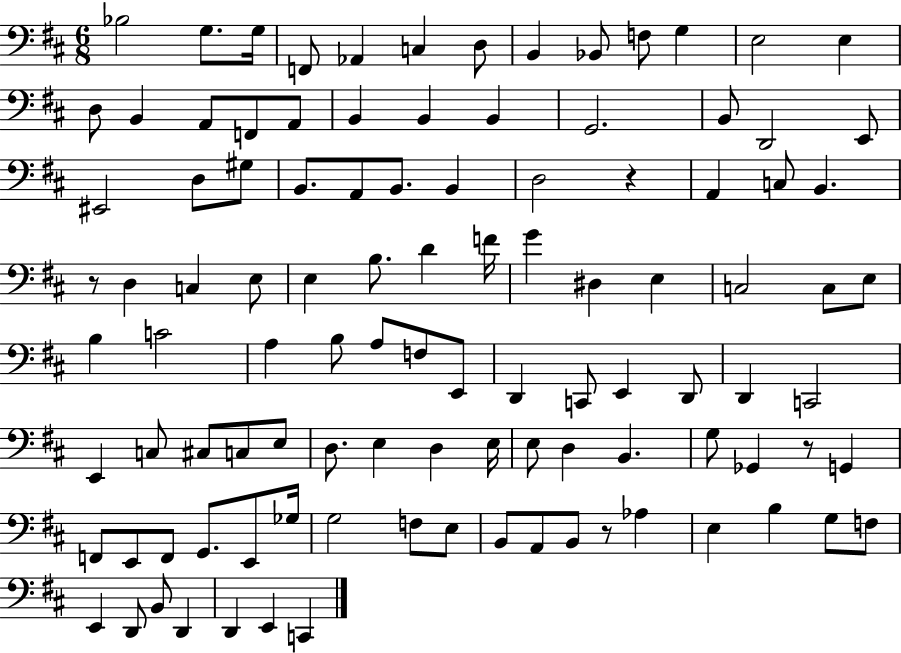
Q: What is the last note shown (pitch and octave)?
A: C2